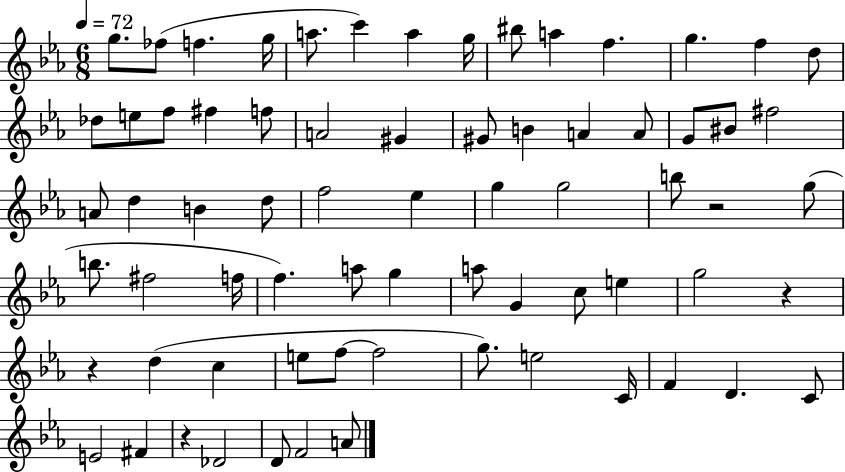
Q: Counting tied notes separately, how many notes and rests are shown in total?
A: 70